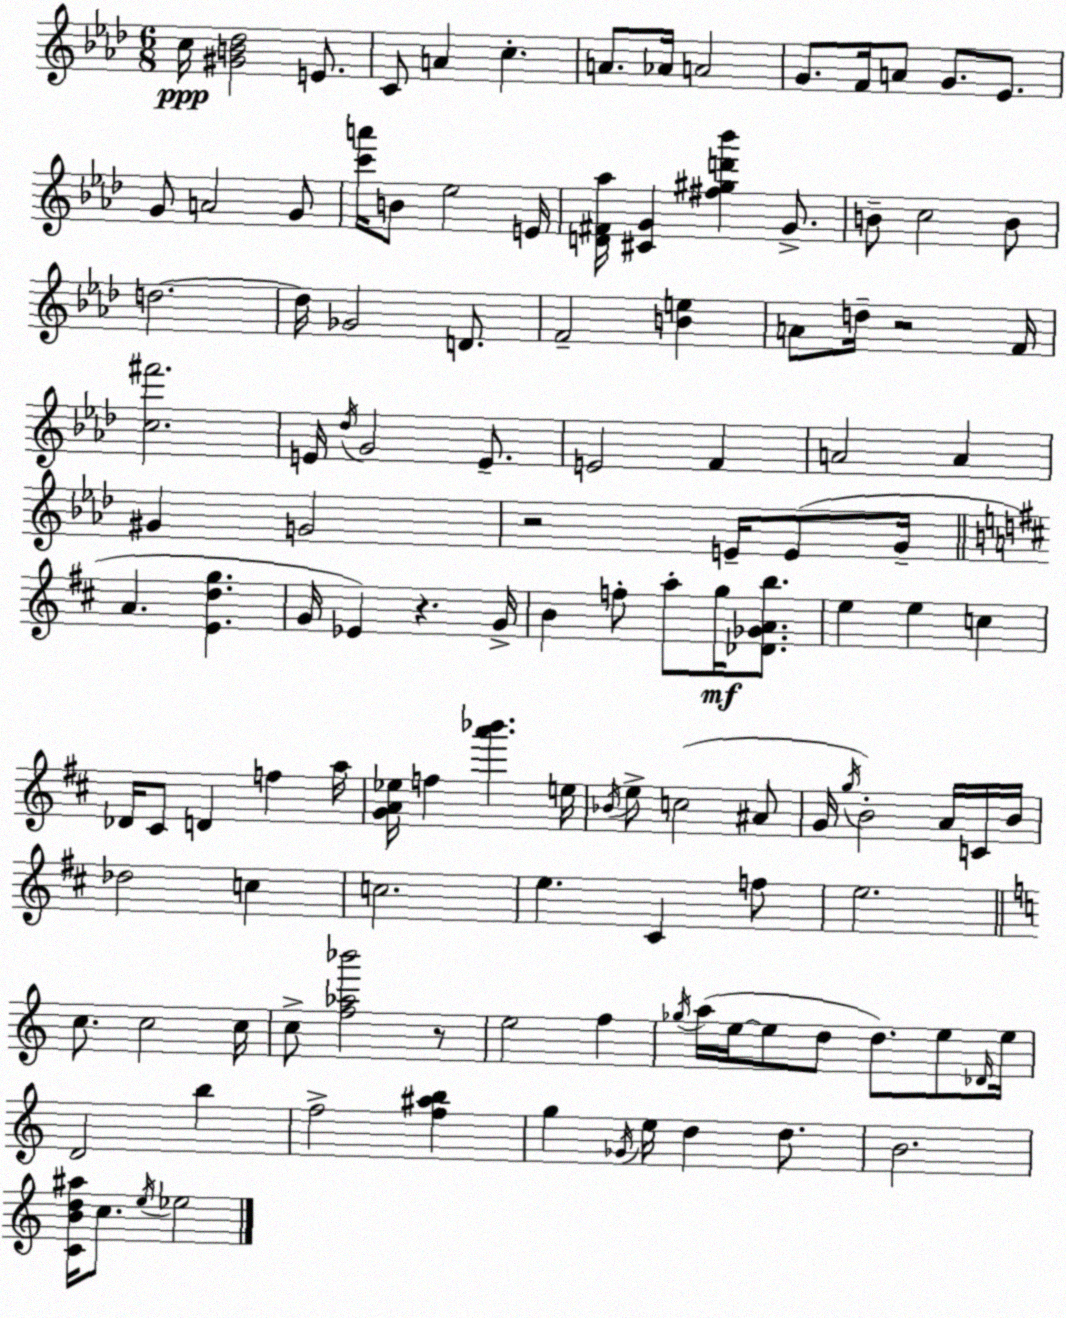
X:1
T:
M:6/8
L:1/8
K:Fm
!ppp!c/2 [^G=Bd]4 =E3/2 | C =A2 .c3 | =A3/2 _A/2 =A4 | G3/2 F/2 =A G3/2 E3/2 |
G =A4 G | [c'=a']/2 =B e4 =E/2 | [=D^Fa]/2 [^CG]2 [^f^g=d'b']2 !accent!=G3/2 | !tenuto!=B c4 =B |
=d6- | =d/2 _G4 =D3/2 | !tenuto!F4 [=B=e]2 | =A !tenuto!=d/2 z4 F/2 |
[c^f']6 | =E/2 {/d/2} G4 !tenuto!=E3/2 | =E4 F2 | =A4 =A2 |
^G2 =G4 | z4 !tenuto!=E/2 (=E !tenuto!G/2 ||
K:D
A3 [Edg]3 | G/2 _E2) z3 !accent!G/2 | B2 .=f .a !mf!g/2 [_D_GAb]3/2 | e2 e2 =c2 |
_D/2 C =D2 =f2 a/2 | [GA_e]/2 =f2 [a'_b']3 =e/2 | {/_B/2} !accent!e (=c4 ^A | G/2 {/g/2} .B4) A/2 =C/2 B/2 |
_d4 =c2 | =c6 | e3 C2 =f | e6 ||
K:C
c3/2 c4 c/2 | !accent!c [f_a_b']4 z | e4 f2 | {/_g/2} (a/2 e/2- e d d3/2) e {_D/2} e/2 |
D4 b2 | !accent!f4 [f^ab]2 | g2 {/_G/2} e/2 d2 d3/2 | B6 |
[CBd^a]/2 c3/2 {/e/2} _e4 |]